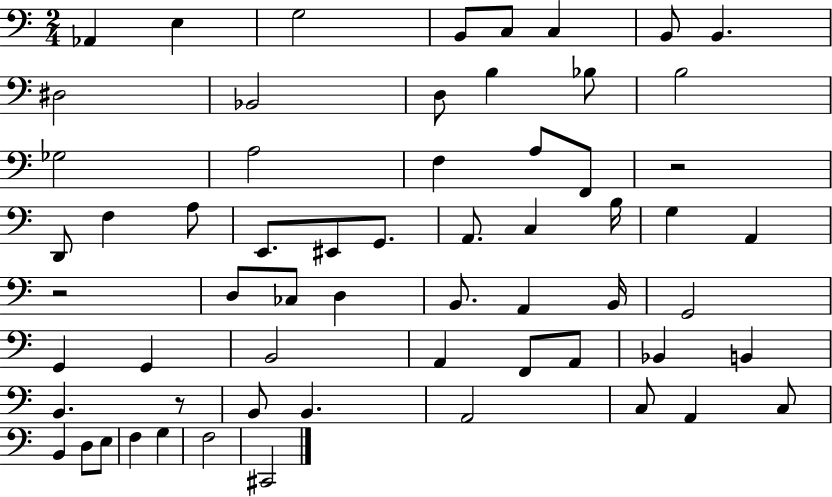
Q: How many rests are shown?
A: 3